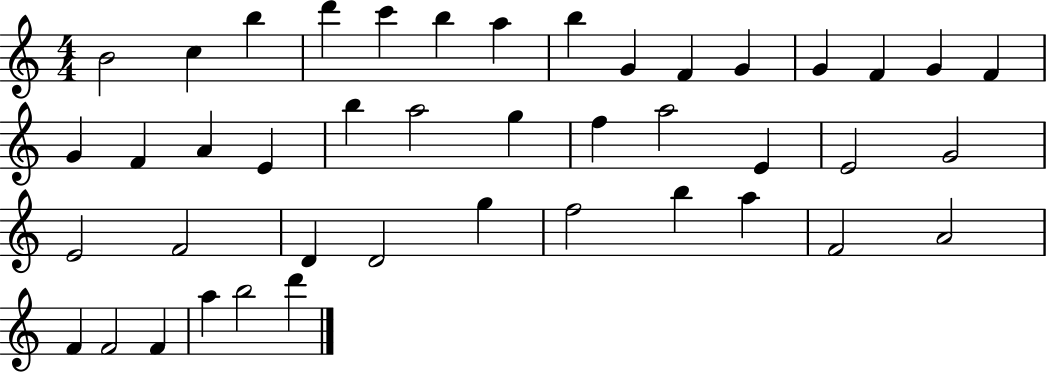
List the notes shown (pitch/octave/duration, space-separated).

B4/h C5/q B5/q D6/q C6/q B5/q A5/q B5/q G4/q F4/q G4/q G4/q F4/q G4/q F4/q G4/q F4/q A4/q E4/q B5/q A5/h G5/q F5/q A5/h E4/q E4/h G4/h E4/h F4/h D4/q D4/h G5/q F5/h B5/q A5/q F4/h A4/h F4/q F4/h F4/q A5/q B5/h D6/q